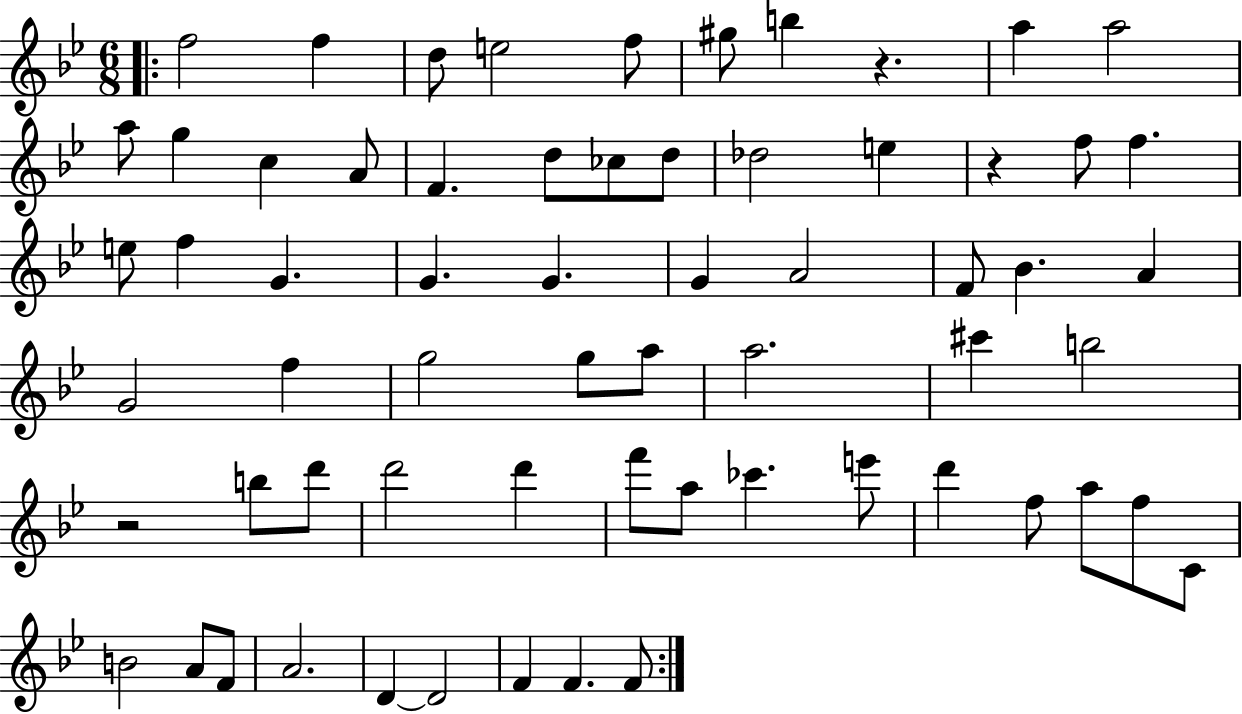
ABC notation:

X:1
T:
M:6/8
L:1/8
K:Bb
|: f4 f2 | d =e4 f | ^g =b2 z3 | a2 a4 |
a g2 c2 A | F3 d _c d | _d4 =e2 | z2 f f3 |
=e f2 G3 | G3 G3 | G2 A4 | F B3 A2 |
G4 f2 | g4 g a | a6 | ^c'2 =b4 |
z4 =b d' | d'4 d'2 | f' a _c'3 =e' | d'2 f a f C |
=B4 A F | A6 | D2- D4 | F2 F3 F :|